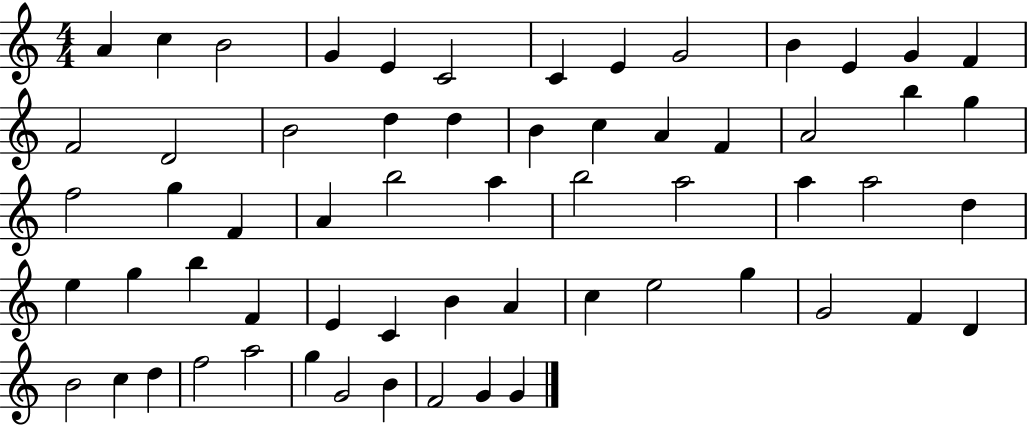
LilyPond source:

{
  \clef treble
  \numericTimeSignature
  \time 4/4
  \key c \major
  a'4 c''4 b'2 | g'4 e'4 c'2 | c'4 e'4 g'2 | b'4 e'4 g'4 f'4 | \break f'2 d'2 | b'2 d''4 d''4 | b'4 c''4 a'4 f'4 | a'2 b''4 g''4 | \break f''2 g''4 f'4 | a'4 b''2 a''4 | b''2 a''2 | a''4 a''2 d''4 | \break e''4 g''4 b''4 f'4 | e'4 c'4 b'4 a'4 | c''4 e''2 g''4 | g'2 f'4 d'4 | \break b'2 c''4 d''4 | f''2 a''2 | g''4 g'2 b'4 | f'2 g'4 g'4 | \break \bar "|."
}